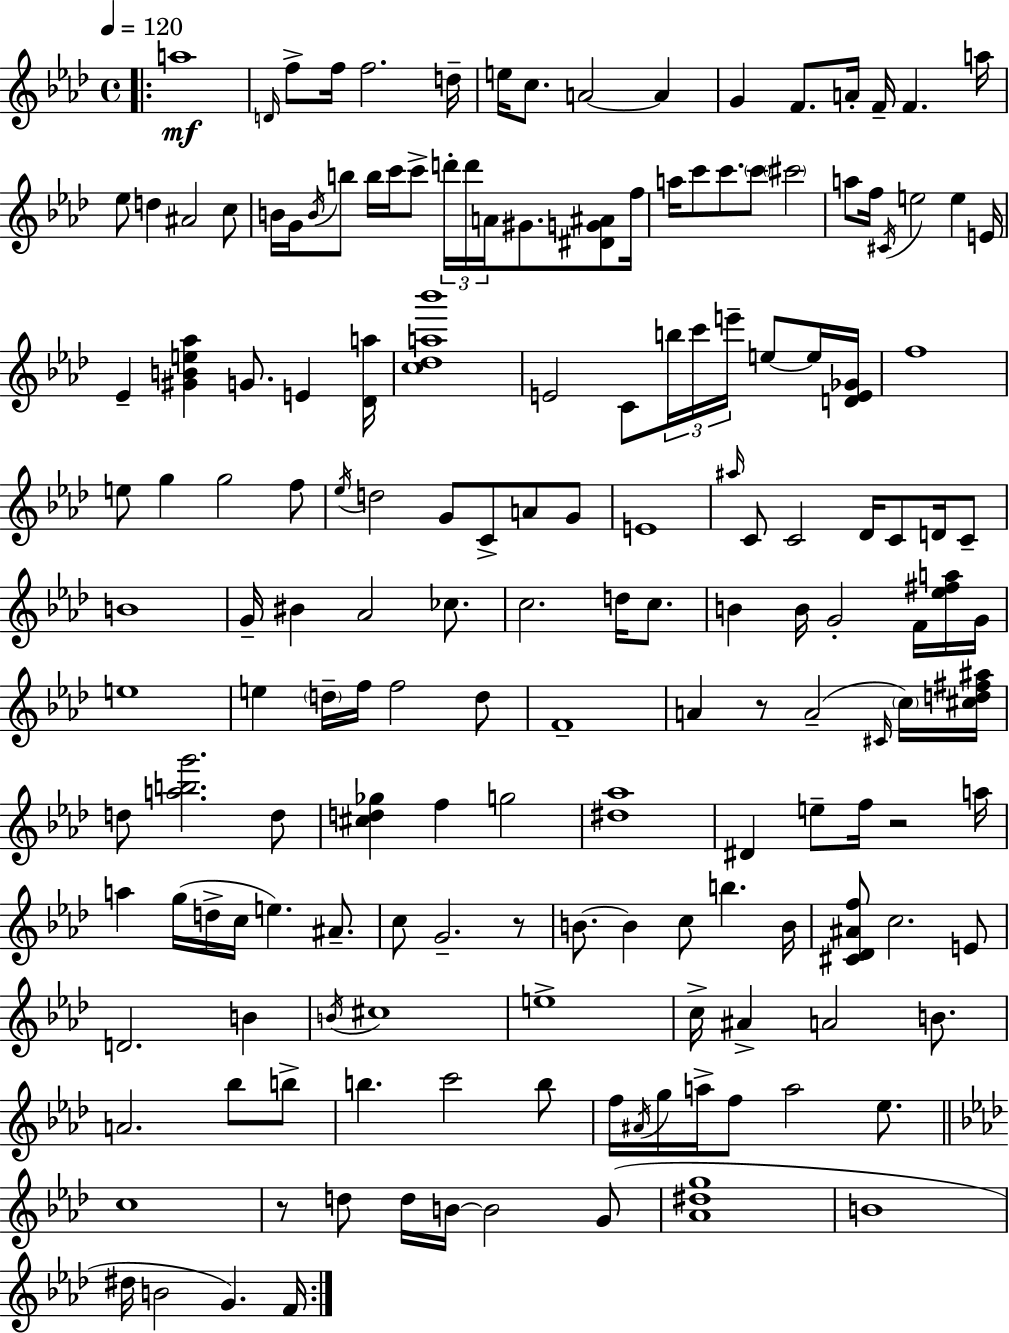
{
  \clef treble
  \time 4/4
  \defaultTimeSignature
  \key aes \major
  \tempo 4 = 120
  \repeat volta 2 { \bar ".|:" a''1\mf | \grace { d'16 } f''8-> f''16 f''2. d''16-- | e''16 c''8. a'2~ a'4 | g'4 f'8. a'16-. f'16-- f'4. a''16 | \break ees''8 d''4 ais'2 c''8 | b'16 g'16 \acciaccatura { b'16 } b''8 b''16 c'''16 c'''8-> \tuplet 3/2 { d'''16-. d'''16 a'16 } gis'8. <dis' g' ais'>8 f''16 | a''16 c'''8 c'''8. \parenthesize c'''8 \parenthesize cis'''2 | a''8 f''16 \acciaccatura { cis'16 } e''2 e''4 e'16 | \break ees'4-- <gis' b' e'' aes''>4 g'8. e'4 <des' a''>16 | <c'' des'' a'' bes'''>1 | e'2 c'8 \tuplet 3/2 { b''16 c'''16 e'''16-- } e''8~ e''16 <d' e' ges'>16 | f''1 | \break e''8 g''4 g''2 f''8 | \acciaccatura { ees''16 } d''2 g'8 c'8-> a'8 g'8 | e'1 | \grace { ais''16 } c'8 c'2 des'16 c'8 d'16 c'8-- | \break b'1 | g'16-- bis'4 aes'2 ces''8. | c''2. d''16 c''8. | b'4 b'16 g'2-. f'16 <ees'' fis'' a''>16 g'16 | \break e''1 | e''4 \parenthesize d''16-- f''16 f''2 d''8 | f'1-- | a'4 r8 a'2--( \grace { cis'16 } \parenthesize c''16) <cis'' d'' fis'' ais''>16 | \break d''8 <a'' b'' g'''>2. d''8 | <cis'' d'' ges''>4 f''4 g''2 | <dis'' aes''>1 | dis'4 e''8-- f''16 r2 a''16 | \break a''4 g''16( d''16-> c''16 e''4.) ais'8.-- | c''8 g'2.-- r8 | b'8.~ b'4 c''8 b''4. b'16 | <cis' des' ais' f''>8 c''2. e'8 | \break d'2. b'4 | \acciaccatura { b'16 } cis''1 | e''1-> | c''16-> ais'4-> a'2 b'8. | \break a'2. bes''8 b''8-> | b''4. c'''2 b''8 | f''16 \acciaccatura { ais'16 } g''16 a''16-> f''8 a''2 ees''8. | \bar "||" \break \key aes \major c''1 | r8 d''8 d''16 b'16~ b'2 g'8( | <aes' dis'' g''>1 | b'1 | \break dis''16 b'2 g'4.) f'16 | }
}